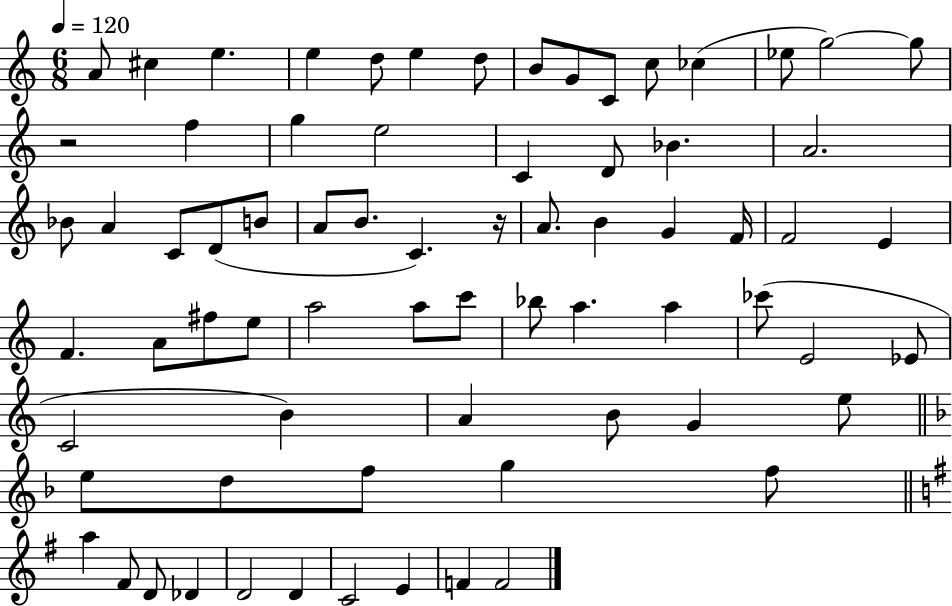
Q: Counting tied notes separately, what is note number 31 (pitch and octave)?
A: A4